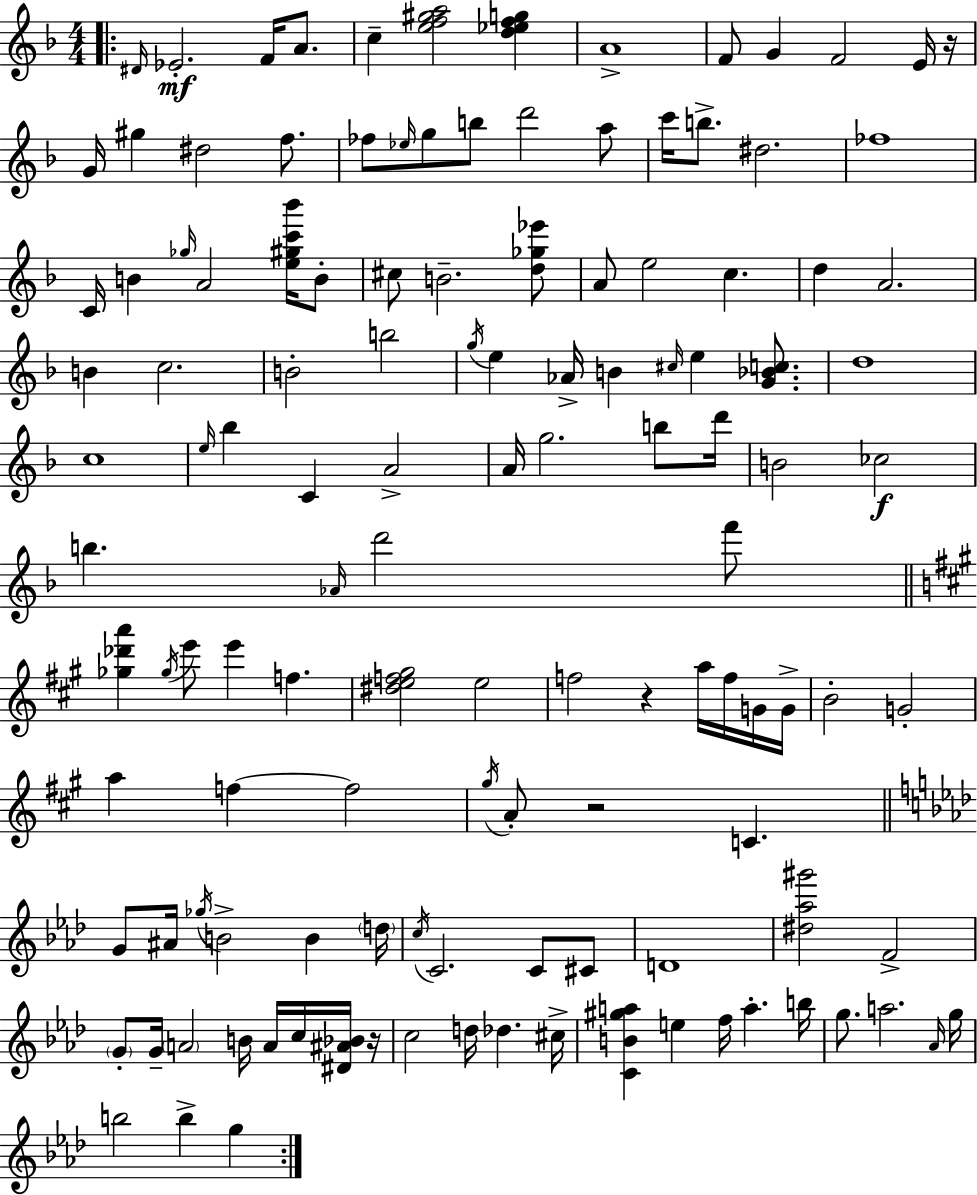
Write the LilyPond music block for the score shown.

{
  \clef treble
  \numericTimeSignature
  \time 4/4
  \key f \major
  \repeat volta 2 { \bar ".|:" \grace { dis'16 }\mf ees'2.-. f'16 a'8. | c''4-- <e'' f'' gis'' a''>2 <d'' ees'' f'' g''>4 | a'1-> | f'8 g'4 f'2 e'16 r16 | \break g'16 gis''4 dis''2 f''8. | fes''8 \grace { ees''16 } g''8 b''8 d'''2 a''8 | c'''16 b''8.-> dis''2. | fes''1 | \break c'16 b'4 \grace { ges''16 } a'2 <e'' gis'' c''' bes'''>16 b'8-. | cis''8 b'2.-- <d'' ges'' ees'''>8 | a'8 e''2 c''4. | d''4 a'2. | \break b'4 c''2. | b'2-. b''2 | \acciaccatura { g''16 } e''4 aes'16-> b'4 \grace { cis''16 } e''4 <g' bes' c''>8. | d''1 | \break c''1 | \grace { e''16 } bes''4 c'4 a'2-> | a'16 g''2. b''8 d'''16 | b'2 ces''2\f | \break b''4. \grace { aes'16 } d'''2 f'''8 | \bar "||" \break \key a \major <ges'' des''' a'''>4 \acciaccatura { ges''16 } e'''8 e'''4 f''4. | <dis'' e'' f'' gis''>2 e''2 | f''2 r4 a''16 f''16 g'16 g'16-> | b'2-. g'2-. | \break a''4 f''4~ f''2 | \acciaccatura { gis''16 } a'8-. r2 c'4. | \bar "||" \break \key f \minor g'8 ais'16 \acciaccatura { ges''16 } b'2-> b'4 \parenthesize d''16 | \acciaccatura { c''16 } c'2. c'8 cis'8 | d'1 | <dis'' aes'' gis'''>2 f'2-> | \break \parenthesize g'8-. g'16-- \parenthesize a'2 b'16 a'16 c''16 <dis' ais' bes'>16 r16 | c''2 d''16 des''4. cis''16-> | <c' b' gis'' a''>4 e''4 f''16 a''4.-. b''16 | g''8. a''2. \grace { aes'16 } g''16 | \break b''2 b''4-> g''4 | }
}